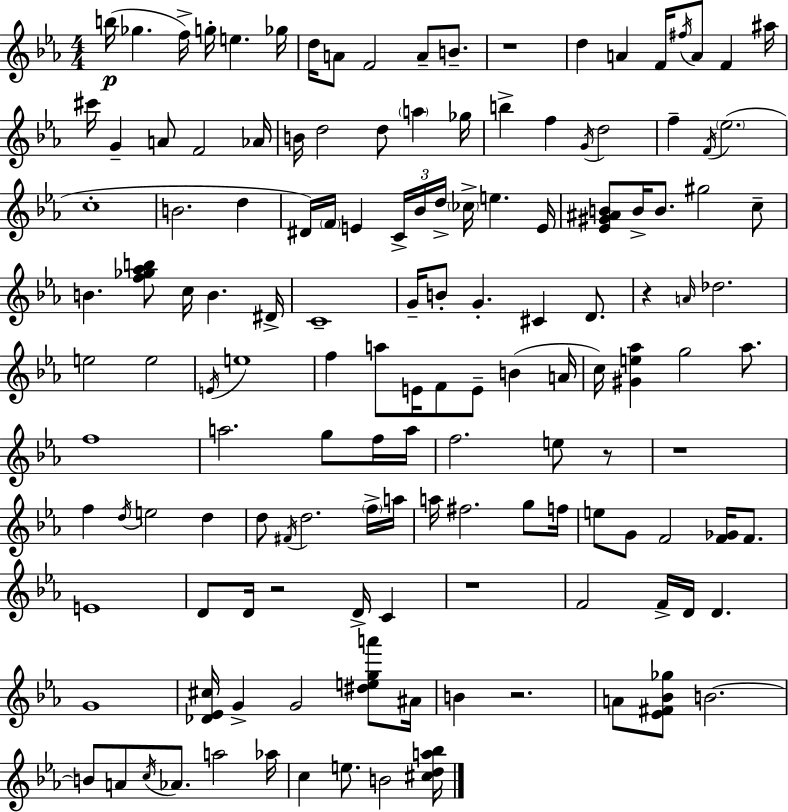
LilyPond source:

{
  \clef treble
  \numericTimeSignature
  \time 4/4
  \key ees \major
  b''16(\p ges''4. f''16->) g''16-. e''4. ges''16 | d''16 a'8 f'2 a'8-- b'8.-- | r1 | d''4 a'4 f'16 \acciaccatura { fis''16 } a'8 f'4 ais''16 | \break cis'''16 g'4-- a'8 f'2 aes'16 | b'16 d''2 d''8 \parenthesize a''4 ges''16 | b''4-> f''4 \acciaccatura { g'16 } d''2 | f''4-- \acciaccatura { f'16 }( \parenthesize ees''2. | \break c''1-. | b'2. d''4 | dis'16) \parenthesize f'16 e'4 \tuplet 3/2 { c'16-> bes'16 d''16-> } \parenthesize ces''16-> e''4. e'16 | <ees' gis' ais' b'>8 b'16-> b'8. gis''2 c''8-- | \break b'4. <f'' ges'' aes'' b''>8 c''16 b'4. dis'16-> | c'1-- | g'16-- b'8-. g'4.-. cis'4 d'8. | r4 \grace { a'16 } des''2. | \break e''2 e''2 | \acciaccatura { e'16 } e''1 | f''4 a''8 e'16 f'8 e'8-- b'4( a'16 | c''16) <gis' e'' aes''>4 g''2 aes''8. | \break f''1 | a''2. g''8 f''16 a''16 | f''2. e''8 r8 | r1 | \break f''4 \acciaccatura { d''16 } e''2 d''4 | d''8 \acciaccatura { fis'16 } d''2. \parenthesize f''16-> a''16 | a''16 fis''2. g''8 f''16 | e''8 g'8 f'2 <f' ges'>16 f'8. | \break e'1 | d'8 d'16 r2 d'16-> c'4 | r1 | f'2 f'16-> d'16 d'4. | \break g'1 | <des' ees' cis''>16 g'4-> g'2 <dis'' e'' g'' a'''>8 ais'16 | b'4 r2. | a'8 <ees' fis' bes' ges''>8 b'2.~ | \break b'8 a'8 \acciaccatura { c''16 } aes'8. a''2 aes''16 | c''4 e''8. b'2 <cis'' d'' a'' bes''>16 | \bar "|."
}